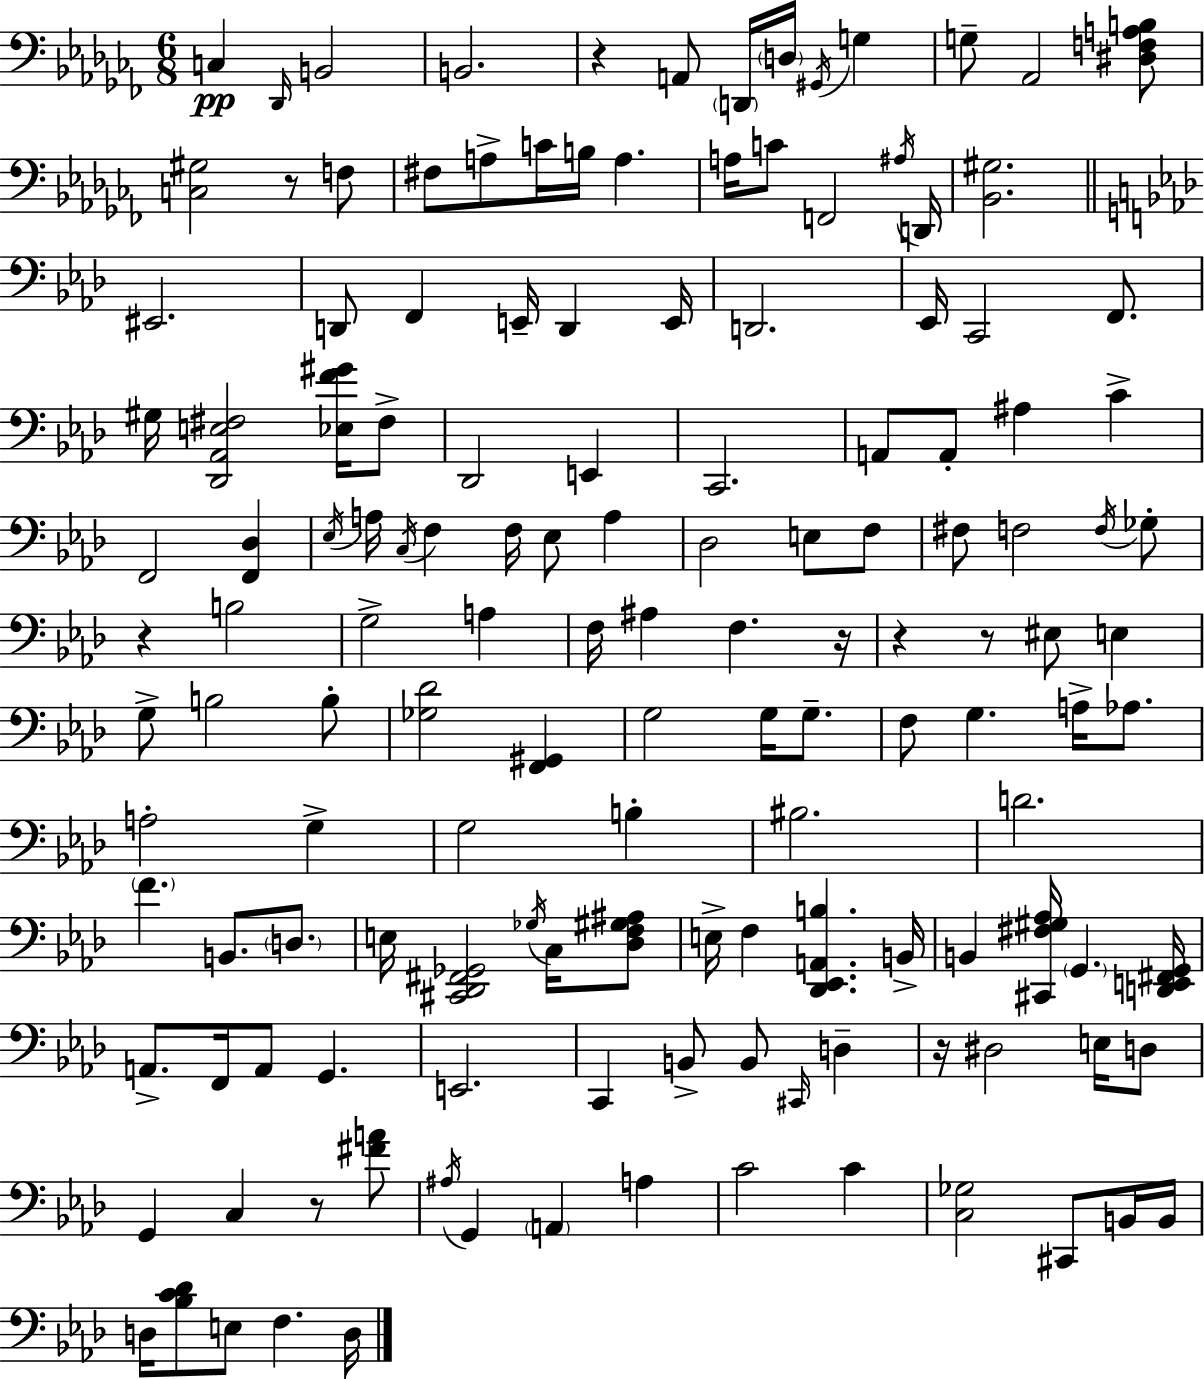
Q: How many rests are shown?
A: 8